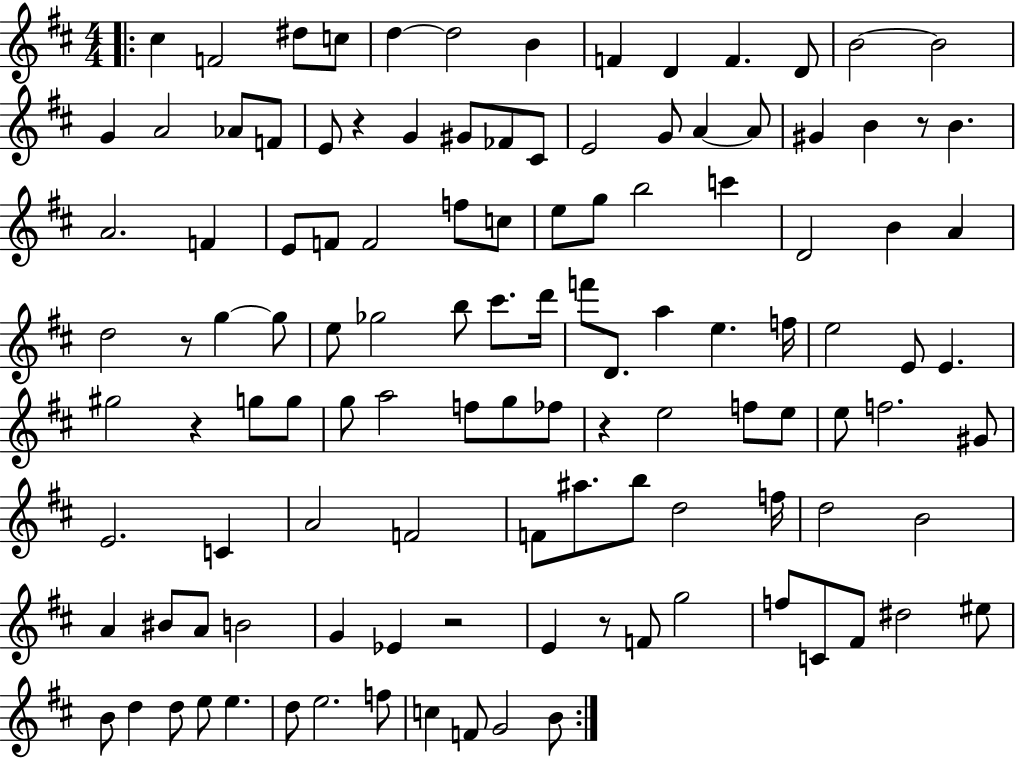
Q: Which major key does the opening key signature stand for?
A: D major